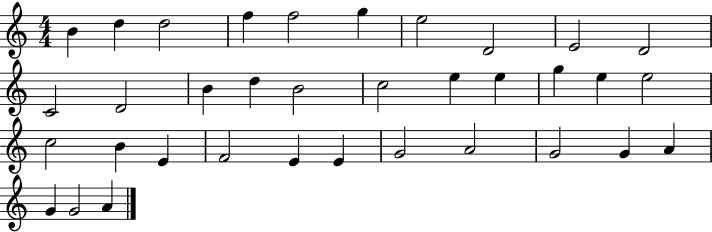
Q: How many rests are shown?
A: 0